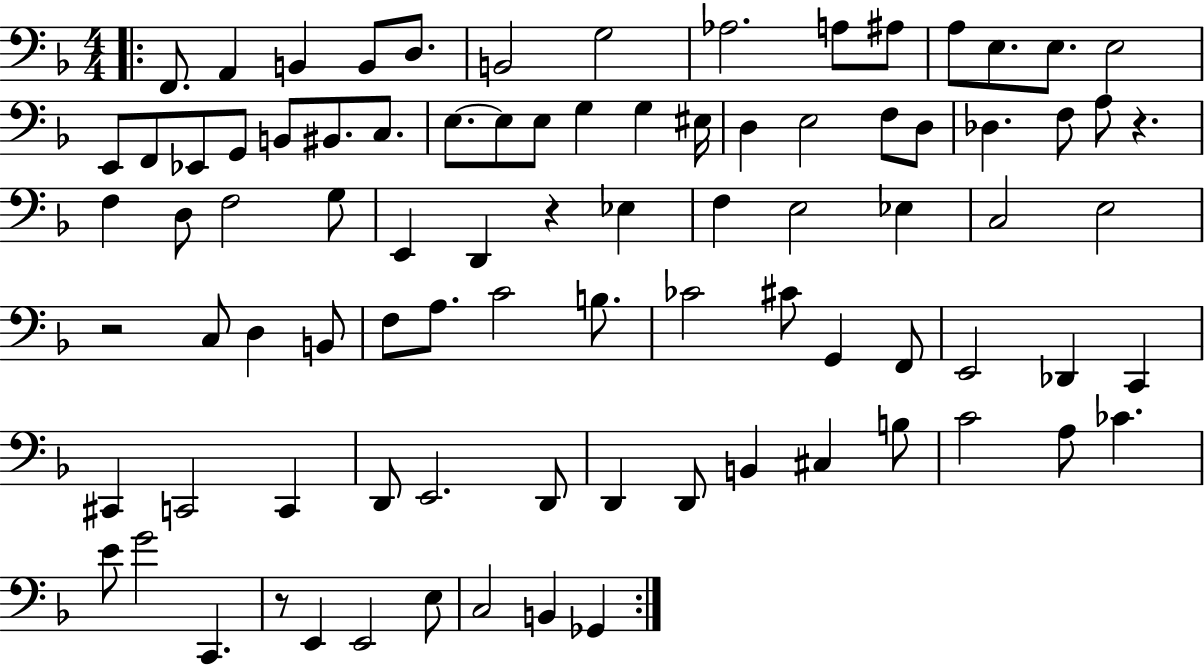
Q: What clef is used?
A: bass